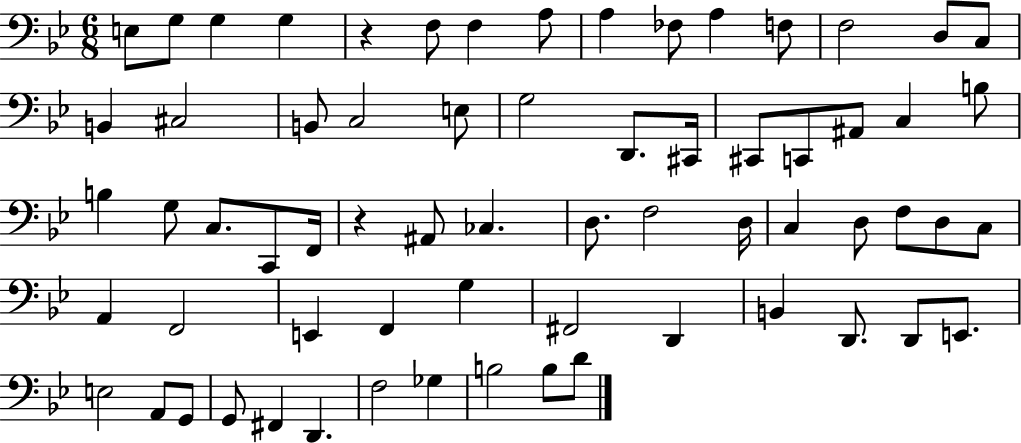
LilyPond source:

{
  \clef bass
  \numericTimeSignature
  \time 6/8
  \key bes \major
  e8 g8 g4 g4 | r4 f8 f4 a8 | a4 fes8 a4 f8 | f2 d8 c8 | \break b,4 cis2 | b,8 c2 e8 | g2 d,8. cis,16 | cis,8 c,8 ais,8 c4 b8 | \break b4 g8 c8. c,8 f,16 | r4 ais,8 ces4. | d8. f2 d16 | c4 d8 f8 d8 c8 | \break a,4 f,2 | e,4 f,4 g4 | fis,2 d,4 | b,4 d,8. d,8 e,8. | \break e2 a,8 g,8 | g,8 fis,4 d,4. | f2 ges4 | b2 b8 d'8 | \break \bar "|."
}